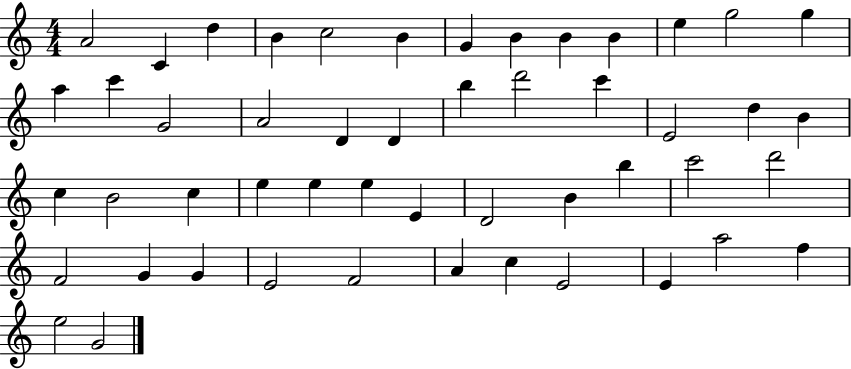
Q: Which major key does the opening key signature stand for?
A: C major